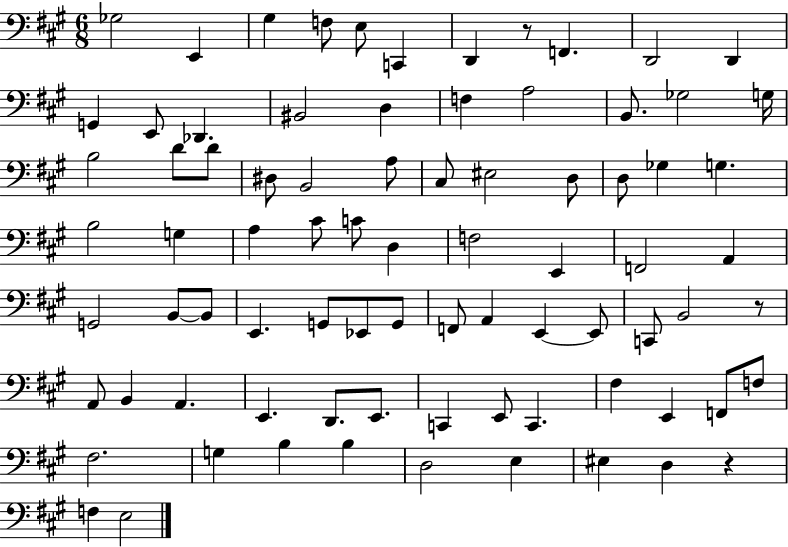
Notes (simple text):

Gb3/h E2/q G#3/q F3/e E3/e C2/q D2/q R/e F2/q. D2/h D2/q G2/q E2/e Db2/q. B#2/h D3/q F3/q A3/h B2/e. Gb3/h G3/s B3/h D4/e D4/e D#3/e B2/h A3/e C#3/e E#3/h D3/e D3/e Gb3/q G3/q. B3/h G3/q A3/q C#4/e C4/e D3/q F3/h E2/q F2/h A2/q G2/h B2/e B2/e E2/q. G2/e Eb2/e G2/e F2/e A2/q E2/q E2/e C2/e B2/h R/e A2/e B2/q A2/q. E2/q. D2/e. E2/e. C2/q E2/e C2/q. F#3/q E2/q F2/e F3/e F#3/h. G3/q B3/q B3/q D3/h E3/q E#3/q D3/q R/q F3/q E3/h